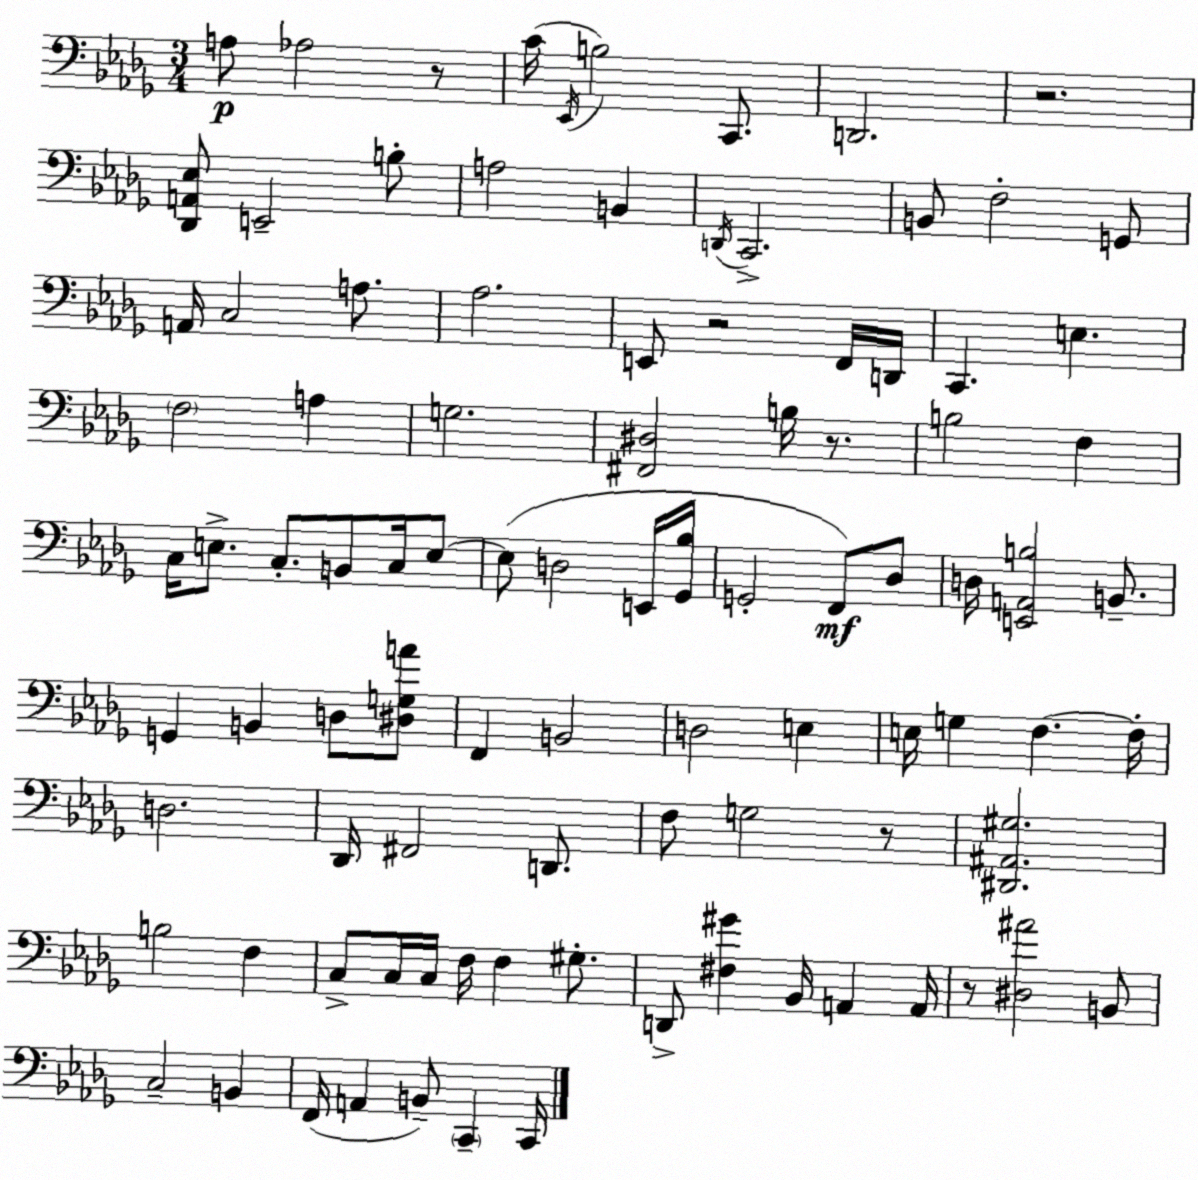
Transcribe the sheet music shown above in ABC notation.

X:1
T:
M:3/4
L:1/8
K:Bbm clef=bass
!p!=A, _A,4 z | (C/2 {/E,,/2} =B,4) C,,3/2 | =D,,6 | z6 |
[D,,=A,,E,] !tenuto!=E,,4 .=B, | =A,4 =B,,2 | {/=D,,/2} !accent!C,,6 | =B,, .F,4 =G,, |
=A,,/2 C,4 =A,3/2 | A,6 | =E,, z4 F,,/2 =D,,/2 | C,,3 =E,3 |
F,4 =A,2 | =G,6 | [^F,,^D,]4 =B,/2 z3/2 | =B,4 F,2 |
C,/2 !accent!=E,3/2 .C,3/2 =B,, C,/2 =E,- | (=E, =D,4 =E,,/2 [G,,B,]/2 | .=G,,4 !mf!F,,) D, | =D,/2 [=E,,=A,,=B,]4 !tenuto!=B,,3/2 |
=G,,2 =B,,2 =D, [^D,=G,=A] | F,,2 =B,,4 | =D,4 =E,2 | =E,/2 =G,2 F,3- .F,/2 |
=D,6 | D,,/2 ^F,,4 =D,,3/2 | F, =G,4 z | [^D,,^A,,^G,]6 |
=B,4 F,2 | !accent!C, C,/2 C,/2 F,/2 F,2 .^G,3/2 | !accent!=D,, [^F,^G]2 B,,/2 =A,,2 =A,,/2 | z [^D,^A]4 =B,, |
!tenuto!C,4 =B,,2 | (F,,/2 =A,,2 !tenuto!=B,,) !tenuto!C,,2 C,,/2 |]